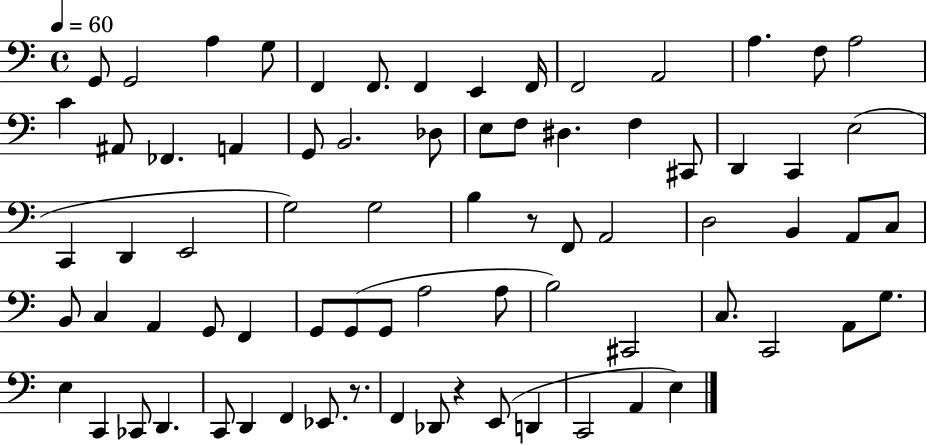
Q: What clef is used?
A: bass